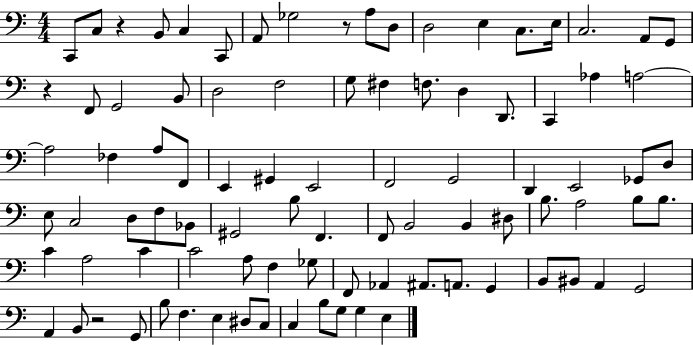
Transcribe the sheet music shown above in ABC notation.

X:1
T:
M:4/4
L:1/8
K:C clef=bass
C,, C, z2 B,, C,2 C,, | A,, _G,4 z A, D, | D,4 E,2 C,3/2 E,/2 | C,6 A,, G,, |
z2 F,, G,,4 B,, | D,4 F,4 | G, ^F,2 =F,3/2 D,2 D,,3/2 | C,,2 _A,2 =A,4- |
A,4 _F,2 A, =F,, | E,,2 ^G,,2 E,,4 | F,,4 G,,4 | D,,2 E,,4 _G,, D, |
E, C,4 D, F, _B,, | ^G,,4 B, F,,3 | F,, B,,4 B,,2 ^D, | B,3/2 A,4 B, B,3/2 |
C2 A,4 C2 | C4 A, F,2 _G, | F,, _A,,2 ^A,,3/2 =A,,3/2 G,,2 | B,, ^B,, A,,2 G,,4 |
A,,2 B,, z4 G,, | B, F,3 E,2 ^D, C, | C,2 B, G, G,2 E,2 |]